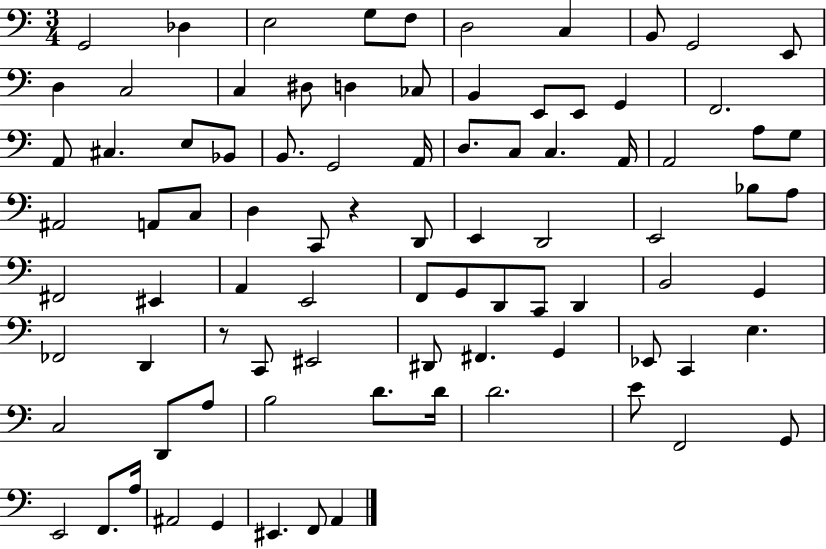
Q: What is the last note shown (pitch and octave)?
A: A2